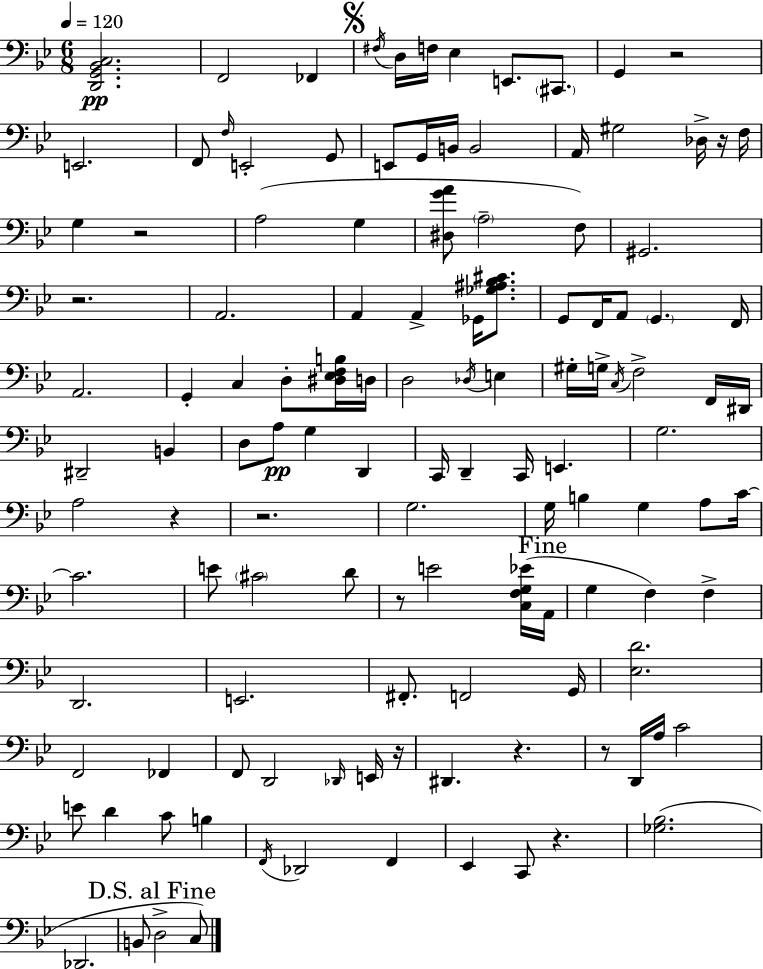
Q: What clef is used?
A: bass